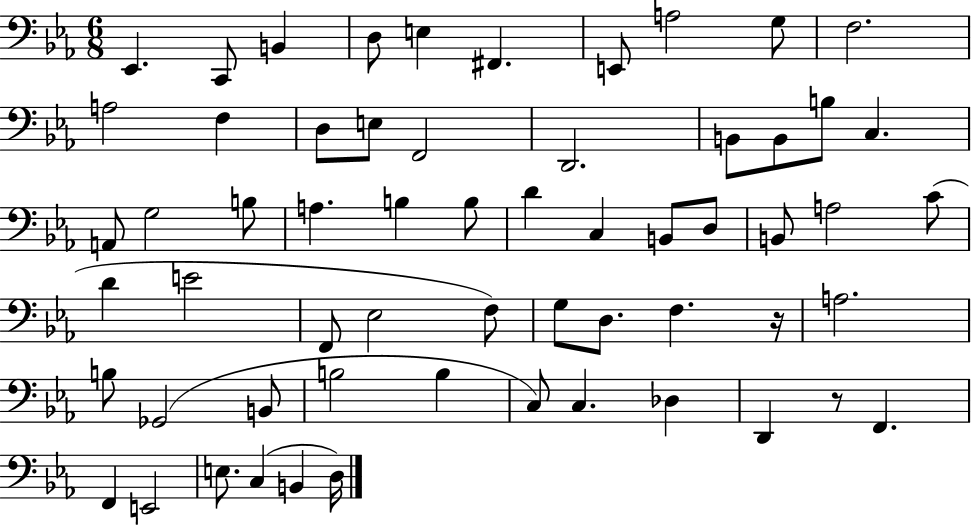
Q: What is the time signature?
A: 6/8